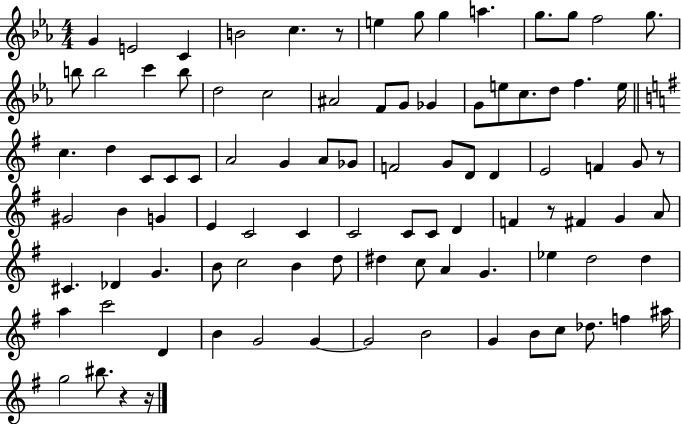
{
  \clef treble
  \numericTimeSignature
  \time 4/4
  \key ees \major
  g'4 e'2 c'4 | b'2 c''4. r8 | e''4 g''8 g''4 a''4. | g''8. g''8 f''2 g''8. | \break b''8 b''2 c'''4 b''8 | d''2 c''2 | ais'2 f'8 g'8 ges'4 | g'8 e''8 c''8. d''8 f''4. e''16 | \break \bar "||" \break \key g \major c''4. d''4 c'8 c'8 c'8 | a'2 g'4 a'8 ges'8 | f'2 g'8 d'8 d'4 | e'2 f'4 g'8 r8 | \break gis'2 b'4 g'4 | e'4 c'2 c'4 | c'2 c'8 c'8 d'4 | f'4 r8 fis'4 g'4 a'8 | \break cis'4. des'4 g'4. | b'8 c''2 b'4 d''8 | dis''4 c''8 a'4 g'4. | ees''4 d''2 d''4 | \break a''4 c'''2 d'4 | b'4 g'2 g'4~ | g'2 b'2 | g'4 b'8 c''8 des''8. f''4 ais''16 | \break g''2 bis''8. r4 r16 | \bar "|."
}